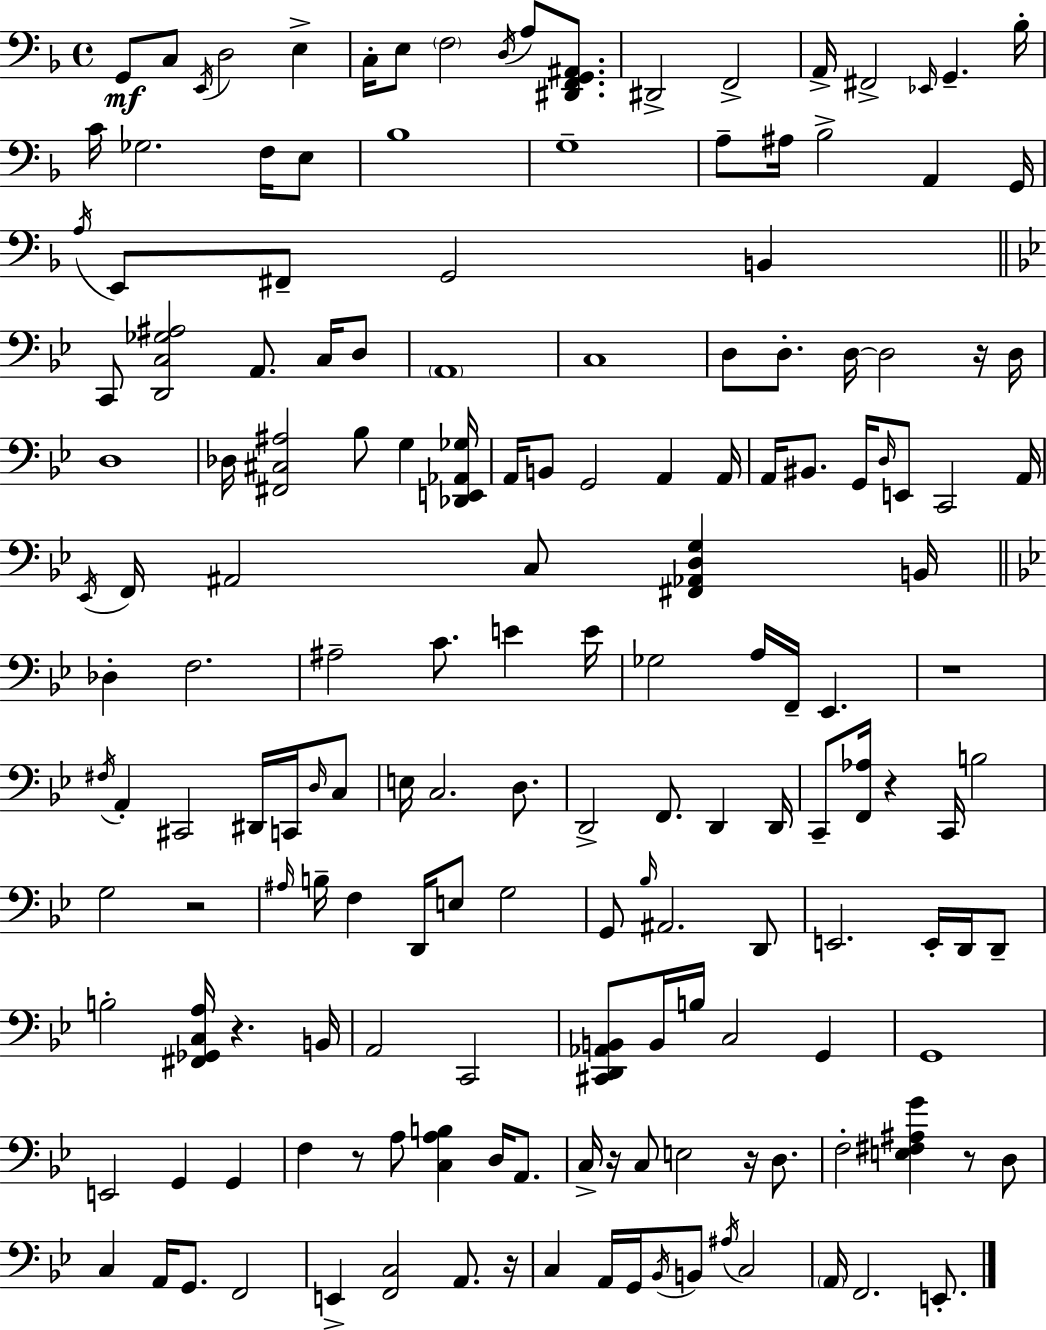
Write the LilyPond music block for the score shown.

{
  \clef bass
  \time 4/4
  \defaultTimeSignature
  \key f \major
  g,8\mf c8 \acciaccatura { e,16 } d2 e4-> | c16-. e8 \parenthesize f2 \acciaccatura { d16 } a8 <dis, f, g, ais,>8. | dis,2-> f,2-> | a,16-> fis,2-> \grace { ees,16 } g,4.-- bes16-. | \break c'16 ges2. f16 e8 | bes1 | g1-- | a8-- ais16 bes2-> a,4 g,16 | \break \acciaccatura { a16 } e,8 fis,8-- g,2 b,4 | \bar "||" \break \key bes \major c,8 <d, c ges ais>2 a,8. c16 d8 | \parenthesize a,1 | c1 | d8 d8.-. d16~ d2 r16 d16 | \break d1 | des16 <fis, cis ais>2 bes8 g4 <des, e, aes, ges>16 | a,16 b,8 g,2 a,4 a,16 | a,16 bis,8. g,16 \grace { d16 } e,8 c,2 a,16 | \break \acciaccatura { ees,16 } f,16 ais,2 c8 <fis, aes, d g>4 b,16 | \bar "||" \break \key g \minor des4-. f2. | ais2-- c'8. e'4 e'16 | ges2 a16 f,16-- ees,4. | r1 | \break \acciaccatura { fis16 } a,4-. cis,2 dis,16 c,16 \grace { d16 } c8 | e16 c2. d8. | d,2-> f,8. d,4 d,16 | c,8-- <f, aes>16 r4 c,16 b2 | \break g2 r2 | \grace { ais16 } b16-- f4 d,16 e8 g2 | g,8 \grace { bes16 } ais,2. d,8 | e,2. e,16-. d,16 d,8-- | \break b2-. <fis, ges, c a>16 r4. b,16 | a,2 c,2 | <cis, d, aes, b,>8 b,16 b16 c2 g,4 | g,1 | \break e,2 g,4 g,4 | f4 r8 a8 <c a b>4 d16 a,8. | c16-> r16 c8 e2 r16 d8. | f2-. <e fis ais g'>4 r8 d8 | \break c4 a,16 g,8. f,2 | e,4-> <f, c>2 a,8. r16 | c4 a,16 g,16 \acciaccatura { bes,16 } b,8 \acciaccatura { ais16 } c2 | \parenthesize a,16 f,2. e,8.-. | \break \bar "|."
}